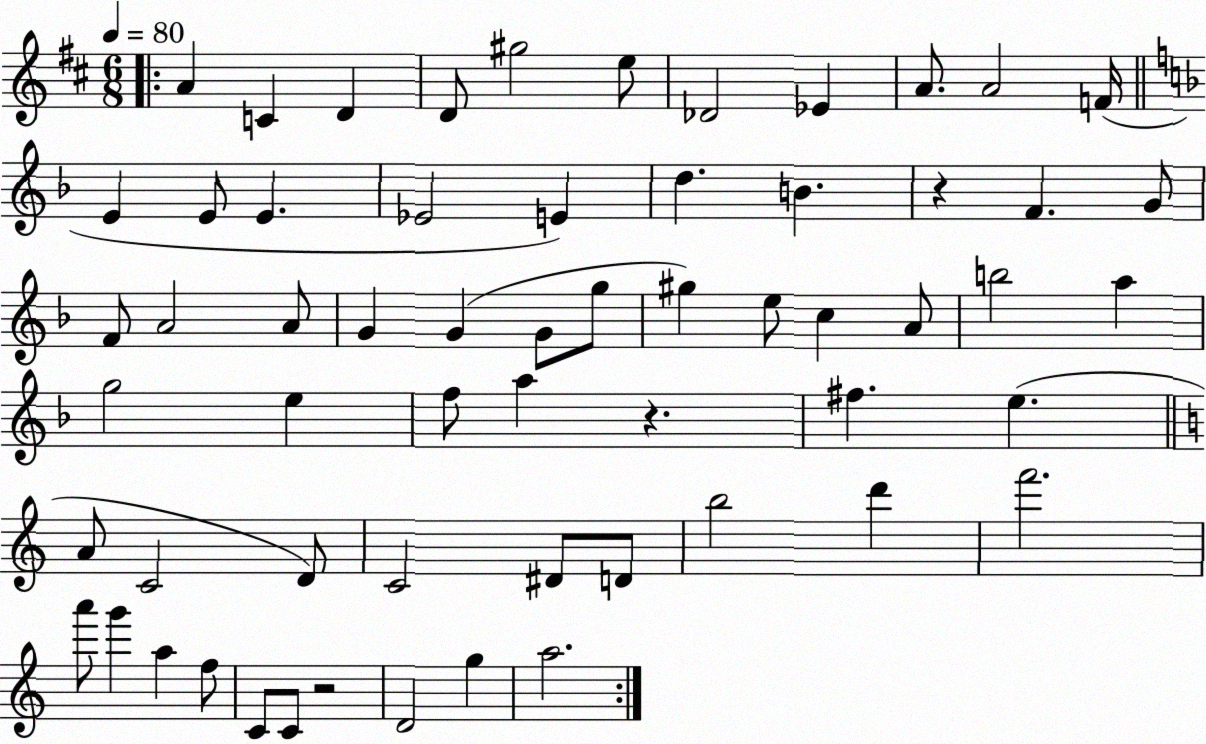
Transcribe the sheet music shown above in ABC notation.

X:1
T:
M:6/8
L:1/8
Q:1/4=80
K:D
|: A2 =C2 D2 | D ^g4 e | _D4 _E2 | A3/2 A4 (=F/2 ||
K:F
E2 E E3 | _E4 =E2) | d3 =B3 | z2 F3 G |
F A4 A | G2 (G2 G g | ^g2) e c2 A | =b4 a2 |
g4 e2 | f a2 z3 | ^f3 (e3 ||
K:C
A C4 D) | C4 ^D =D | b4 d'2 | f'6 |
a' g'2 a2 f | C C z4 | D4 g2 | a6 :|